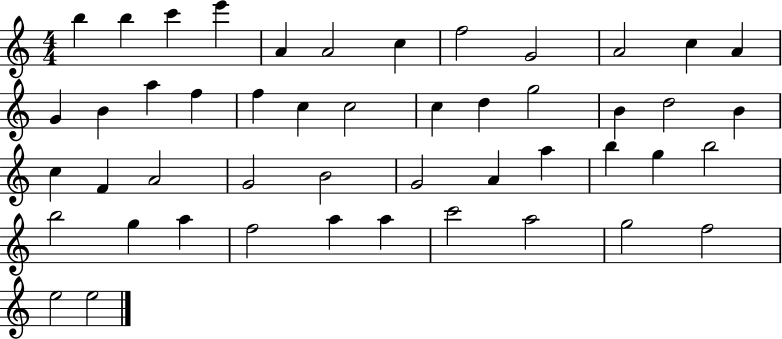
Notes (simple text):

B5/q B5/q C6/q E6/q A4/q A4/h C5/q F5/h G4/h A4/h C5/q A4/q G4/q B4/q A5/q F5/q F5/q C5/q C5/h C5/q D5/q G5/h B4/q D5/h B4/q C5/q F4/q A4/h G4/h B4/h G4/h A4/q A5/q B5/q G5/q B5/h B5/h G5/q A5/q F5/h A5/q A5/q C6/h A5/h G5/h F5/h E5/h E5/h